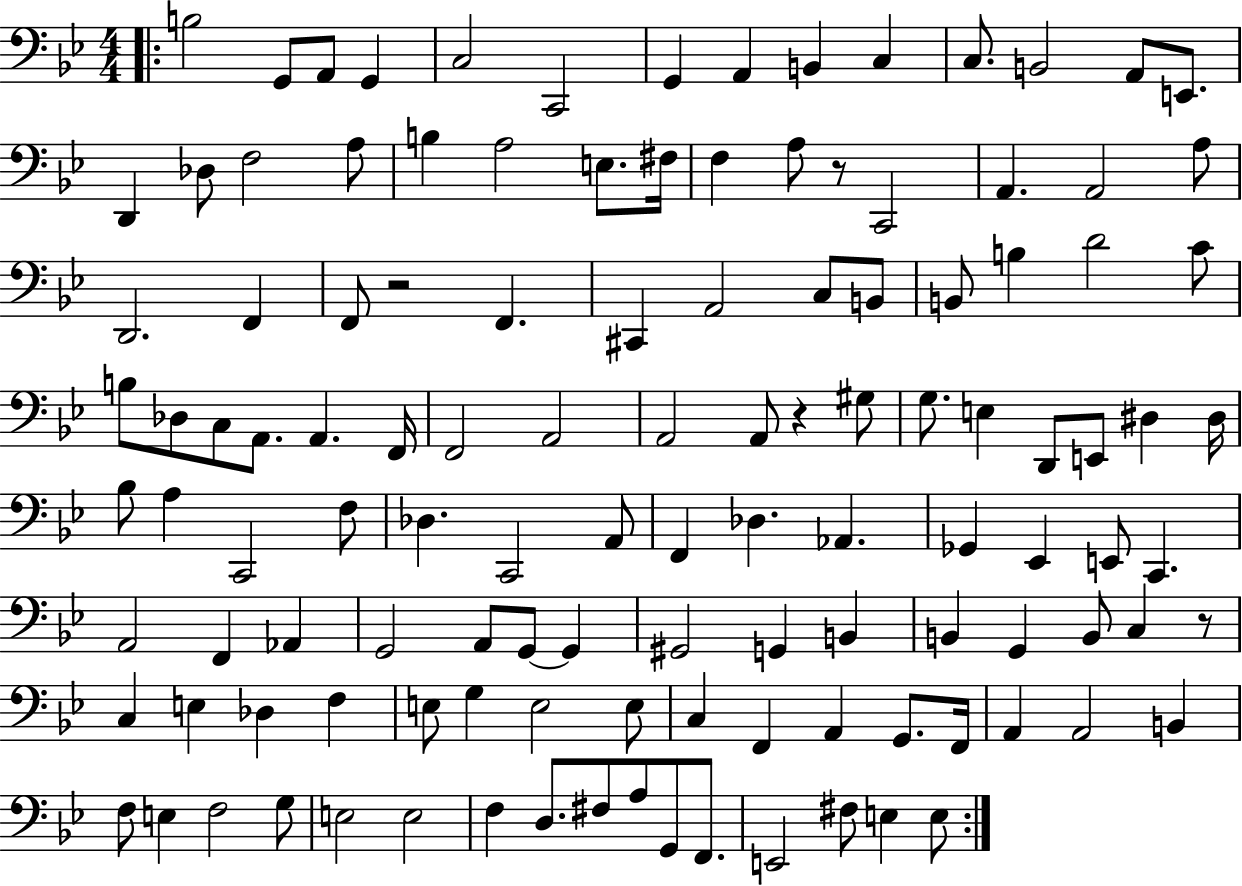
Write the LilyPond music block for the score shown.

{
  \clef bass
  \numericTimeSignature
  \time 4/4
  \key bes \major
  \repeat volta 2 { \bar ".|:" b2 g,8 a,8 g,4 | c2 c,2 | g,4 a,4 b,4 c4 | c8. b,2 a,8 e,8. | \break d,4 des8 f2 a8 | b4 a2 e8. fis16 | f4 a8 r8 c,2 | a,4. a,2 a8 | \break d,2. f,4 | f,8 r2 f,4. | cis,4 a,2 c8 b,8 | b,8 b4 d'2 c'8 | \break b8 des8 c8 a,8. a,4. f,16 | f,2 a,2 | a,2 a,8 r4 gis8 | g8. e4 d,8 e,8 dis4 dis16 | \break bes8 a4 c,2 f8 | des4. c,2 a,8 | f,4 des4. aes,4. | ges,4 ees,4 e,8 c,4. | \break a,2 f,4 aes,4 | g,2 a,8 g,8~ g,4 | gis,2 g,4 b,4 | b,4 g,4 b,8 c4 r8 | \break c4 e4 des4 f4 | e8 g4 e2 e8 | c4 f,4 a,4 g,8. f,16 | a,4 a,2 b,4 | \break f8 e4 f2 g8 | e2 e2 | f4 d8. fis8 a8 g,8 f,8. | e,2 fis8 e4 e8 | \break }
}